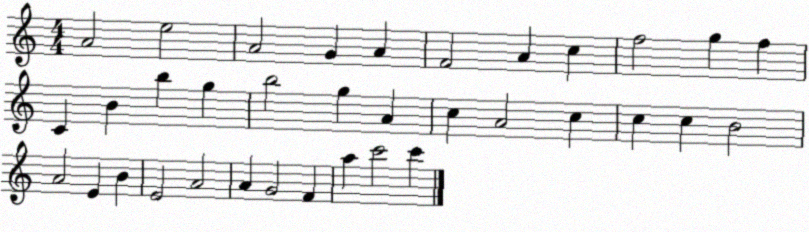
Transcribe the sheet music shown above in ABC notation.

X:1
T:
M:4/4
L:1/8
K:C
A4 e4 | A4 G2 A2 | F4 A2 c2 | f4 g2 f2 |
C2 B2 b2 g2 | b4 g2 A2 | c2 A4 c2 | c2 c2 B4 |
A4 E2 B2 | E4 A4 | A2 G4 F2 | a2 c'4 c'2 |]